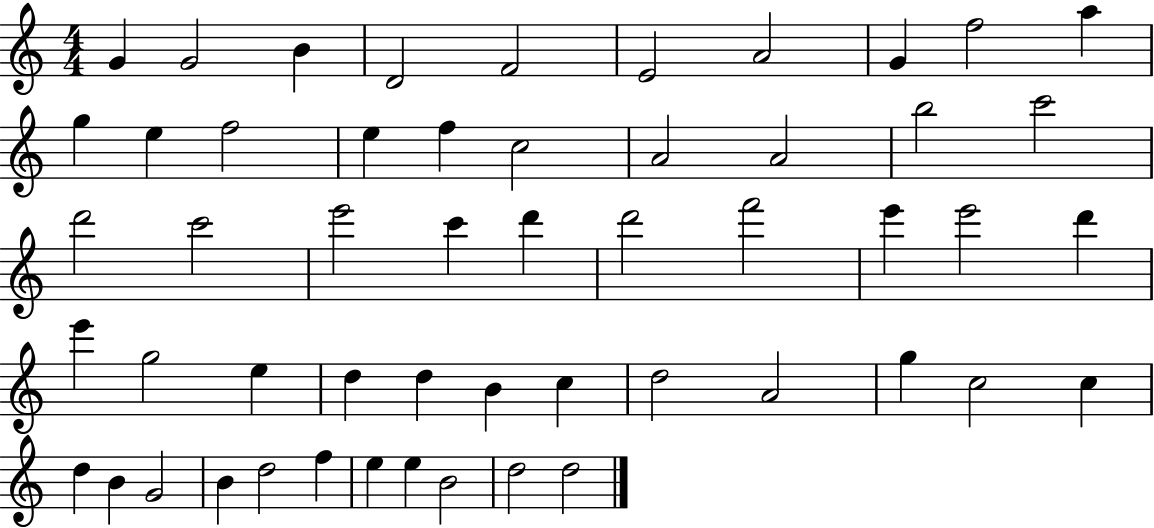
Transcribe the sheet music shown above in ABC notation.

X:1
T:
M:4/4
L:1/8
K:C
G2 G4 B2 | D4 F4 | E4 A4 | G2 f4 a2 |
g2 e2 f4 | e2 f2 c4 | A4 A4 | b4 c'4 |
d'4 c'4 | e'4 c'2 d'2 | d'4 f'4 | e'2 e'4 d'2 |
e'2 g4 e2 | d2 d2 B2 c2 | d4 A4 | g2 c4 c2 |
d2 B2 G4 | B2 d4 f2 | e2 e2 B4 | d4 d4 |]